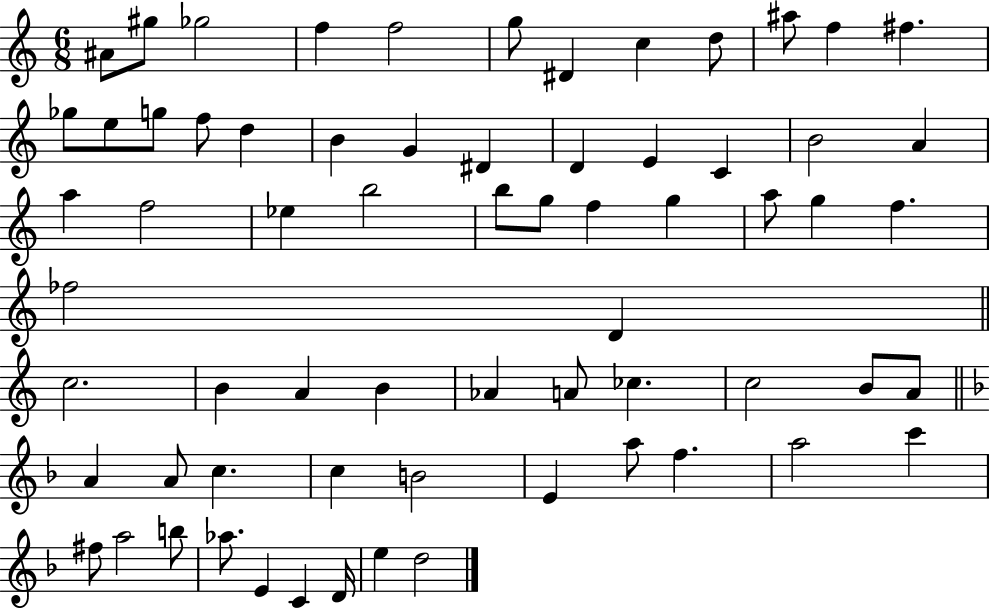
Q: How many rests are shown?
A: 0